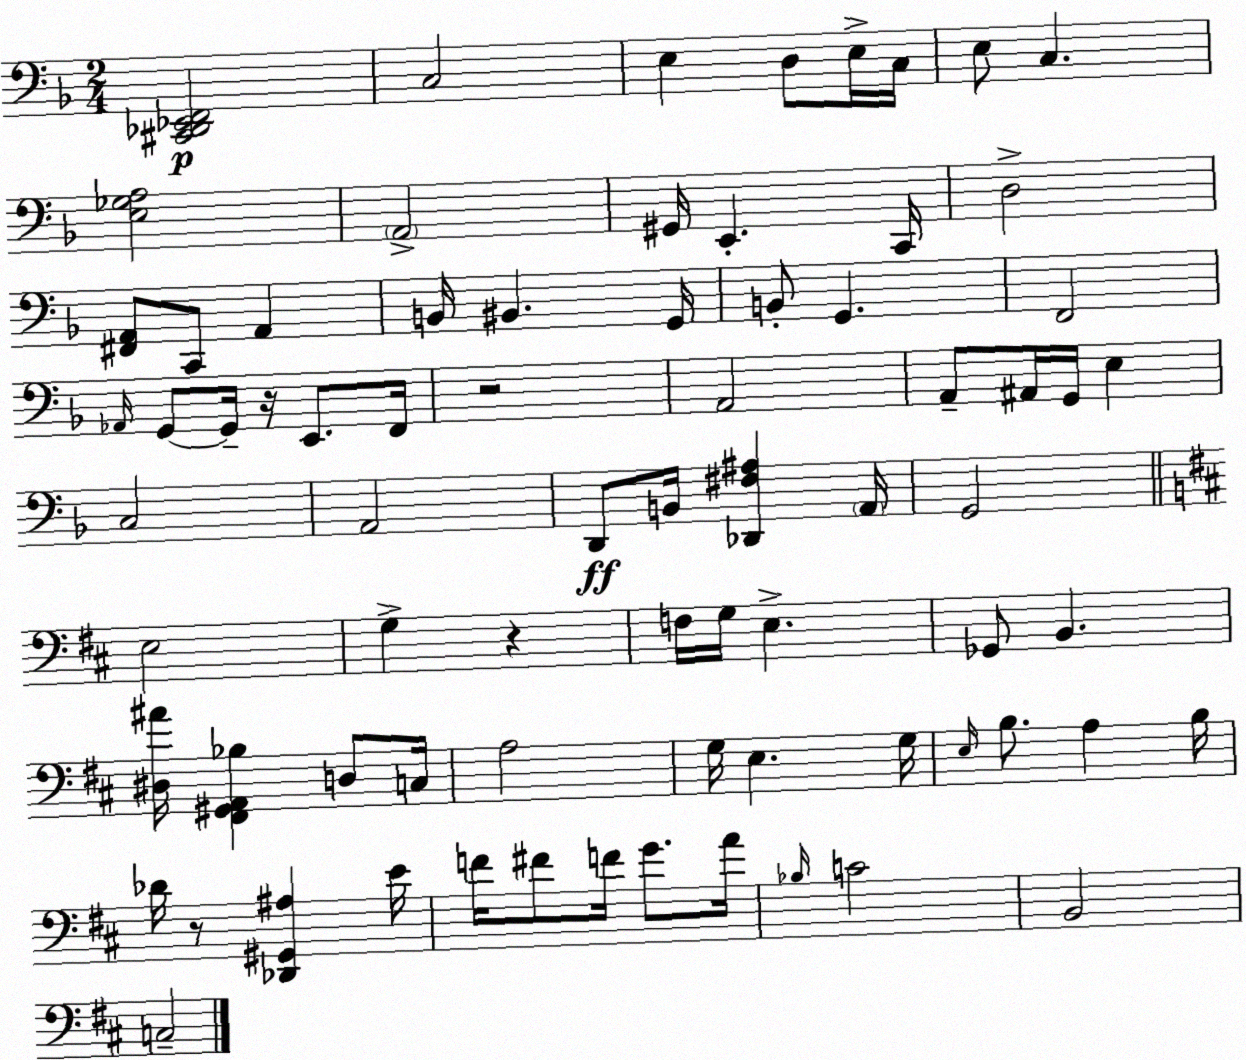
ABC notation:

X:1
T:
M:2/4
L:1/8
K:F clef=bass
!p![^C,,_D,,_E,,F,,]4 | C,4 | E,2 D, !accent!E,/2 C,/2 | E, C,3 |
[E,_G,A,]4 | !accent!A,,4 | ^G,,/2 .E,,3 C,,/2 | !accent!D,4 |
[^F,,A,,] C,, A,,2 | =B,,/2 ^B,,3 G,,/2 | .=B,, G,,3 | F,,4 |
{_A,,/2} G,,- !tenuto!G,,/2 z/2 E,,3/2 F,,/2 | z4 | A,,4 | !tenuto!A,, ^A,,/2 G,,/2 E,2 |
C,4 | A,,4 | !ff!D,, =B,,/2 [_D,,^F,^A,]2 =A,,/2 | G,,4 ||
K:D clef=bass
E,4 | !accent!G,2 z2 | =F,/2 G,/2 !accent!E,3 | _G,, B,,3 |
[^D,^A]/2 [F,,^G,,=A,,_B,]2 =D, =C,/2 | A,4 | G,/2 E,3 G,/2 | {E,/2} B,3/2 A,2 B,/2 |
_D/2 z [_D,,^G,,^A,]2 E/2 | =F/2 ^F =F/2 G3/2 A/2 | {_B,/2} =C4 | B,,4 |
!tenuto!=C,4 |]